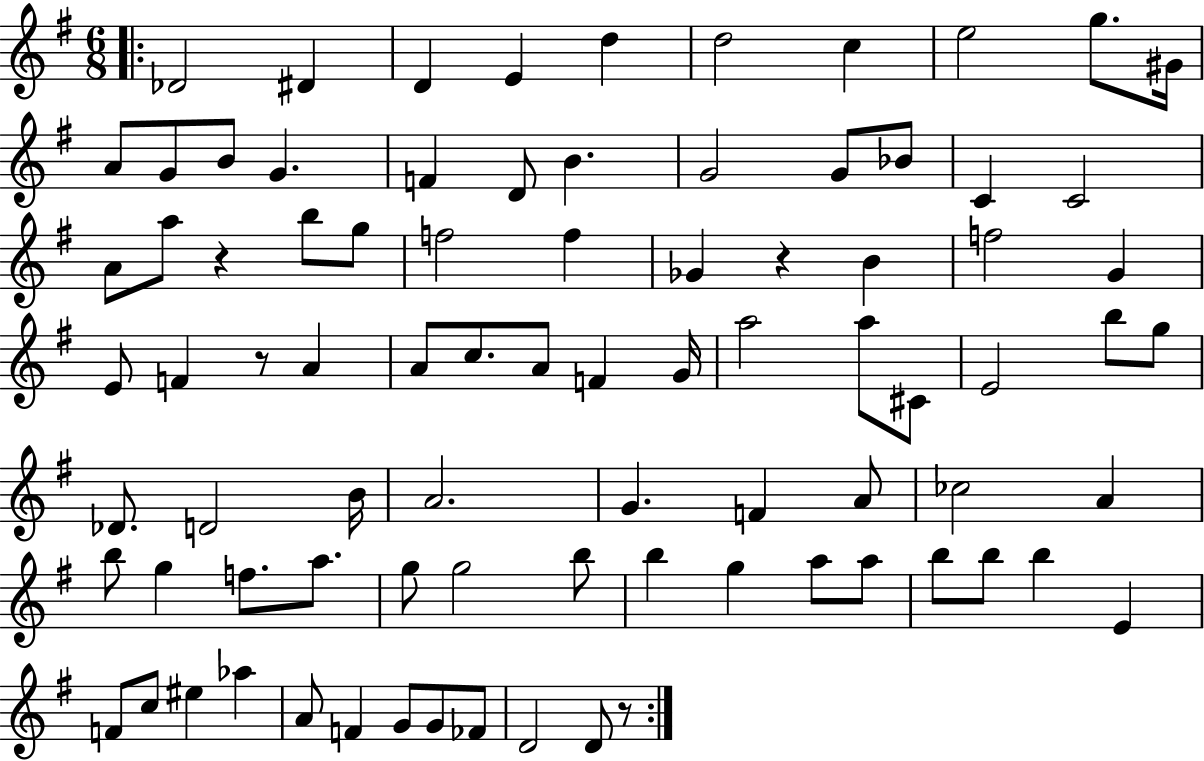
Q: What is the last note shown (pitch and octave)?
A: D4